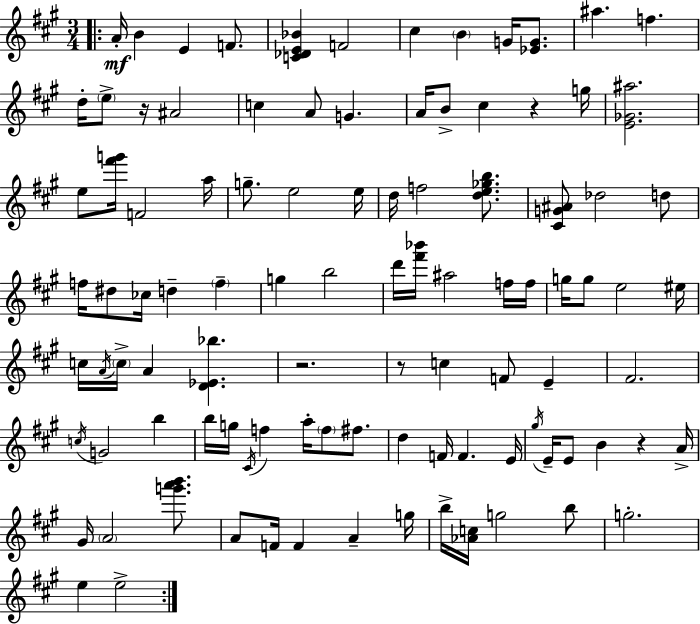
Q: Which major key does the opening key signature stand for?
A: A major